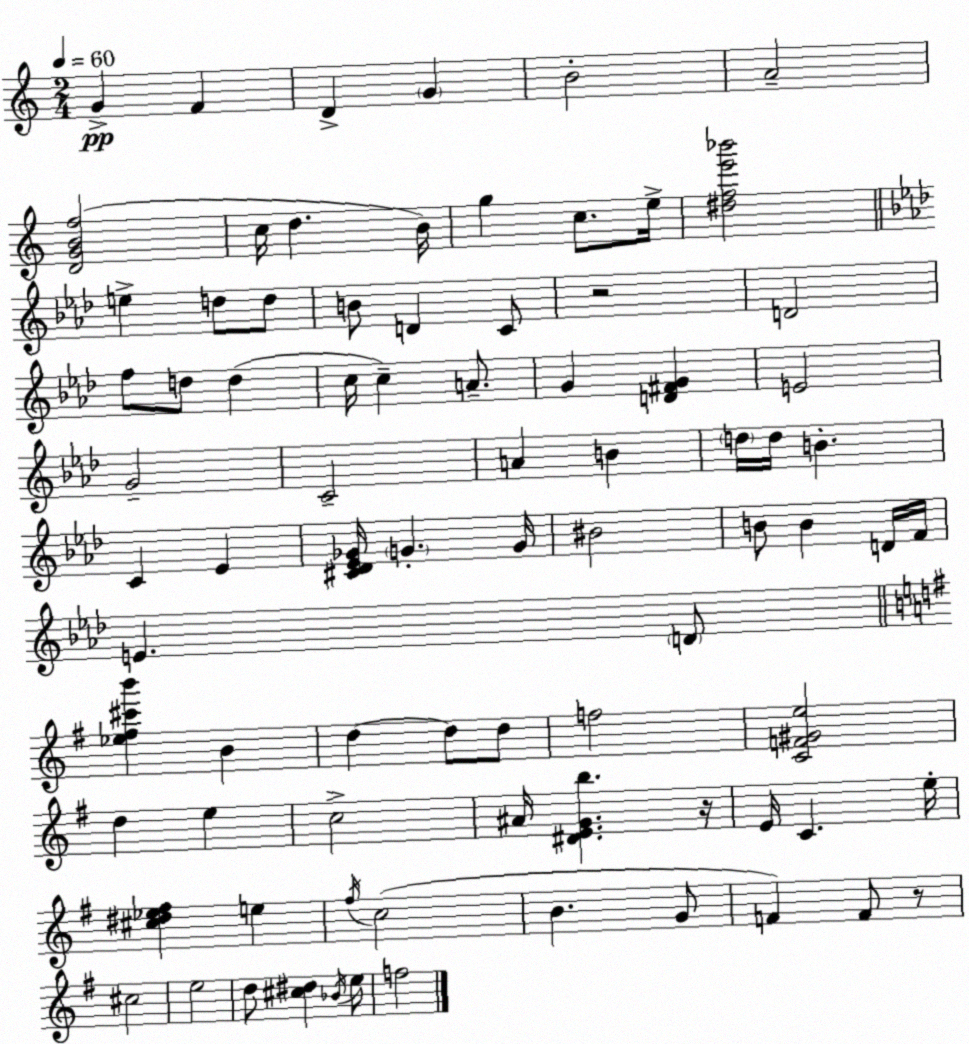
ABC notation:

X:1
T:
M:2/4
L:1/8
Q:1/4=60
K:Am
!pp!!accent!G2 F2 | !accent!D2 G2 | .B4 | !tenuto!A4 |
([DGBf]4 | c/2 d3 B/2) | g2 c3/2 !accent!e/2 | [^dfe'_b']4 ||
K:Ab
!accent!=e2 =d =d | =B =D2 C | z4 | =D4 |
f =d (=d2 | c/2 !tenuto!c2) !tenuto!=A3/2 | G2 [=D^FG]2 | =E4 |
!tenuto!G4 | !tenuto!C4 | =A2 =B2 | =d/2 =d/2 .=B3 |
C2 E2 | [^CDE_G]/2 .=G3 =G/2 | ^B4 | =B =B2 =D/2 F/2 |
=E3 =D ||
K:G
[_ef^c'b']2 B2 | d2- d d | =f4 | [C=F^Ge]4 |
d2 e2 | !accent!c4 | ^A/2 [^DEGb]3 z/2 | E/2 C3 .e/2 |
[^c^d_ef]2 =e2 | {/f/2} (c4 | B3 G | =F2) =F z |
^c4 | e4 | d [^c^d]2 {/_B/2} e | =f4 |]